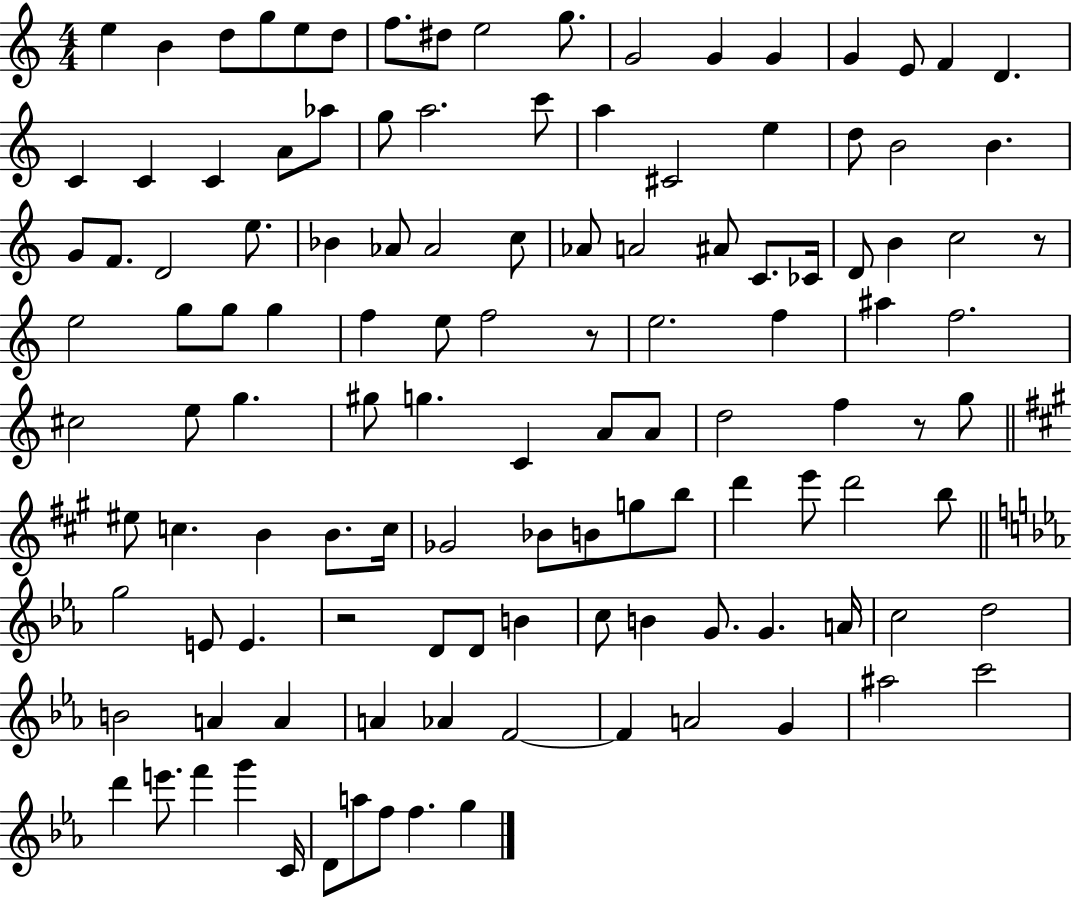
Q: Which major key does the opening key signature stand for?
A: C major